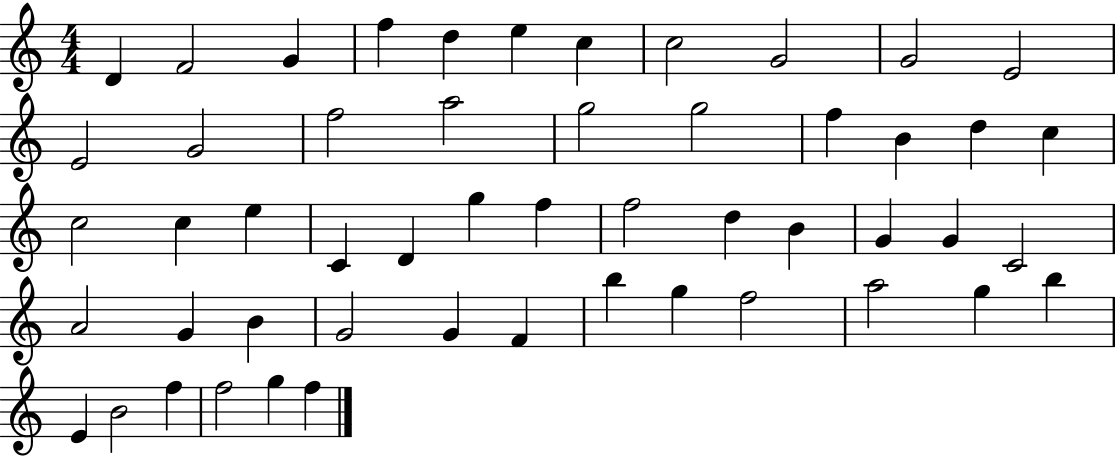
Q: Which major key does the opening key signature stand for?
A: C major